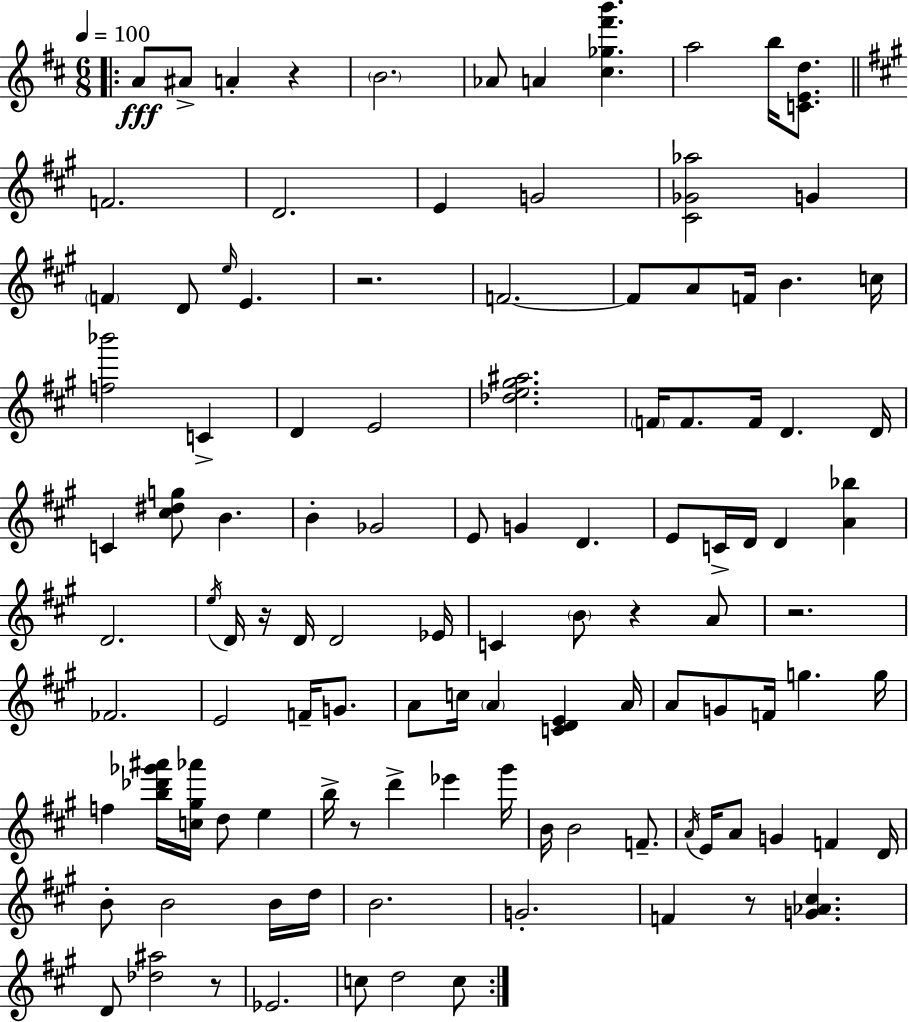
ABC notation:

X:1
T:
M:6/8
L:1/8
Q:1/4=100
K:D
|: !fff!A !accent!^A .=A2 z2 | B6 | _A =A2 [c_gf'b']3 | a4 b/2 [=CEd]3/2 ||
K:A
=F6 | D6 | E2 =G4 | [C_G_a]4 =G2 |
=F2 D {e/2} E3 | z6 | =F6- | =F A =F/2 B3 =c/2 |
[=f_b']4 !accent!=C2 | D2 E4 | [_deg^a]6 | =F/2 =F3/2 =F/2 D3 D/2 |
=C2 [^c^d=g] B3 | .B2 _G4 | E =G2 D3 | E !accent!=C/2 D/2 D2 [A_b]2 |
D6 | {/e/2} D/2 z/2 D/2 D4 _E/2 | =C2 B z2 A | z6 |
_F6 | E4 !tenuto!=F/2 =G3/2 | A =c/2 A2 [=CDE]2 A/2 | A =G =F/2 =g3 =g/2 |
=f2 [b_d'_g'^a']/2 [=c^g_a']/2 =d e2 | !accent!b/2 z !accent!d'2 _e'2 g'/2 | B/2 B4 !tenuto!=F3/2 | {/A/2} E/2 A =G2 =F2 D/2 |
.B B4 B/2 d/2 | B6 | .=G6 | =F2 z [=G_Ac]3 |
D [_d^a]4 z | _E6 | =c d4 =c :|